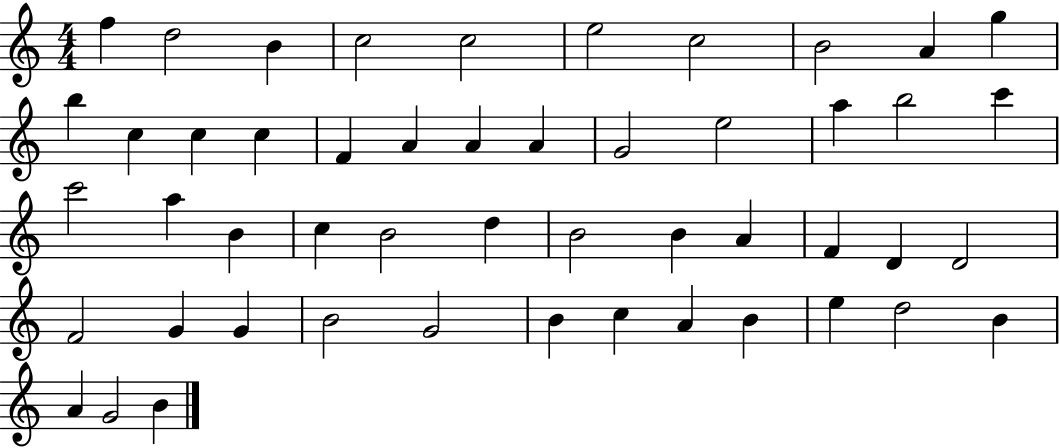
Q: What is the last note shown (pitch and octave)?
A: B4